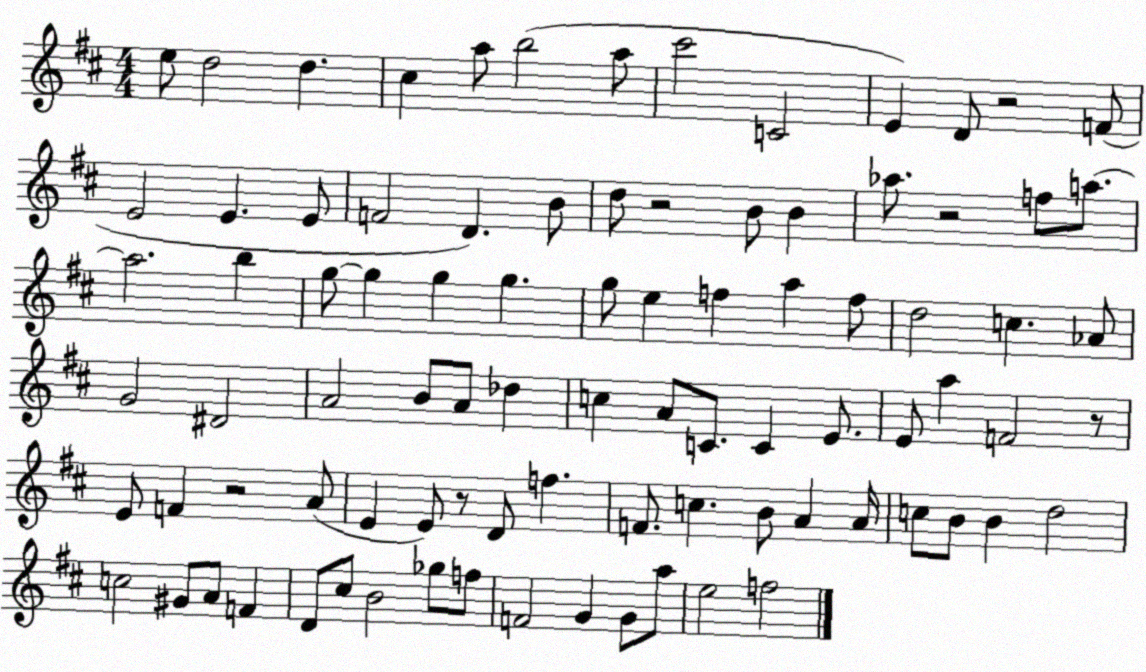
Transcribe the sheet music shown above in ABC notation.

X:1
T:
M:4/4
L:1/8
K:D
e d4 d3 | c2 a (b4 a | c'4 =C4 | E2) D z4 (=F |
E4 E3 E | =F4 D3) B | d z4 B B2 | _a3/2 z4 =f =a3/2- |
a6 b2 | g- g2 g2 g3 | g e2 =f2 a2 =f | d4 =c3 _A |
G4 ^D4 | A4 B A _d2 | =c2 A =C3/2 =C2 E3/2 | E a2 =F4 z |
E =F2 z4 (A | E2 E) z D =f3 | =F3/2 =c3 B A2 A/2 | =c B B2 d4 |
=c4 ^G A =F2 | D c B4 _g =f | =F4 G2 G a | e4 =f4 |]